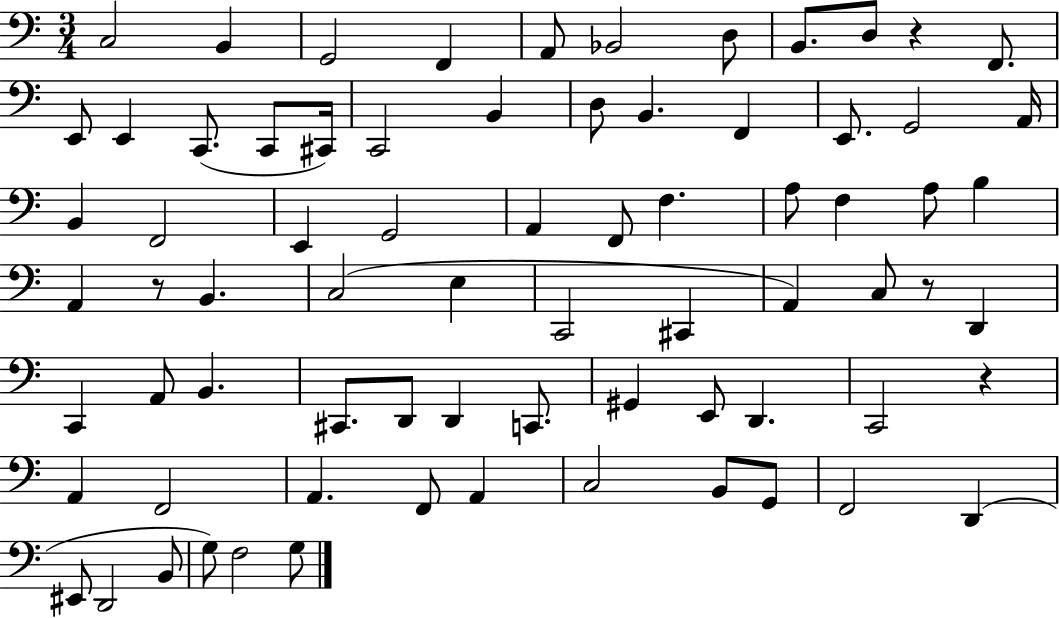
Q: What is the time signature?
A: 3/4